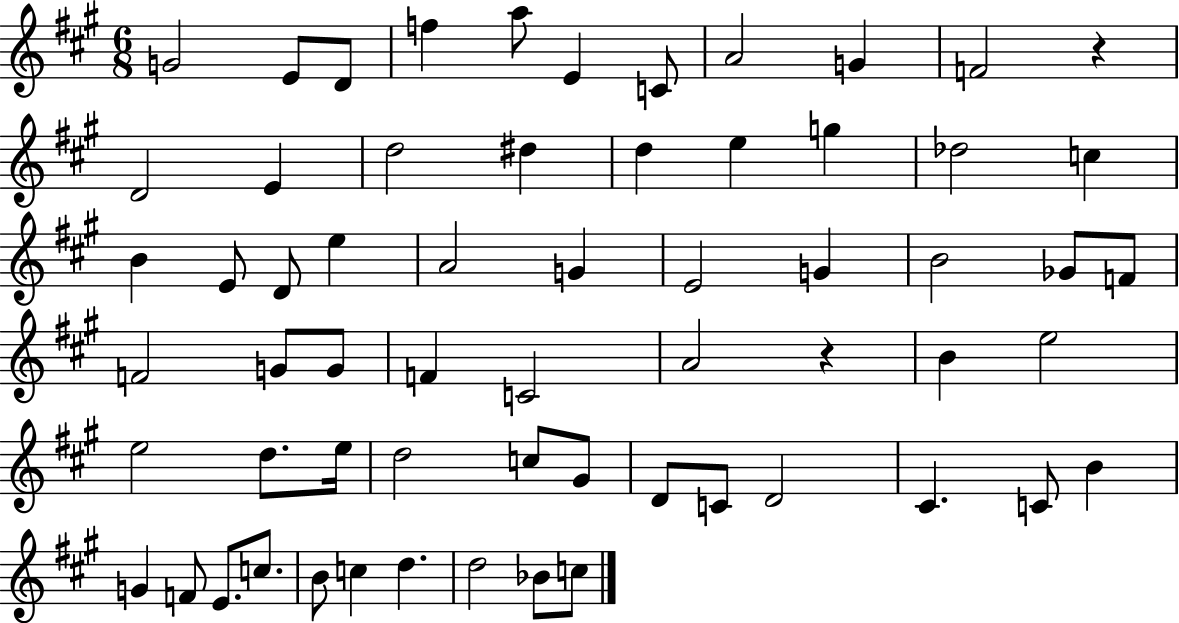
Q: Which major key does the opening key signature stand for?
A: A major